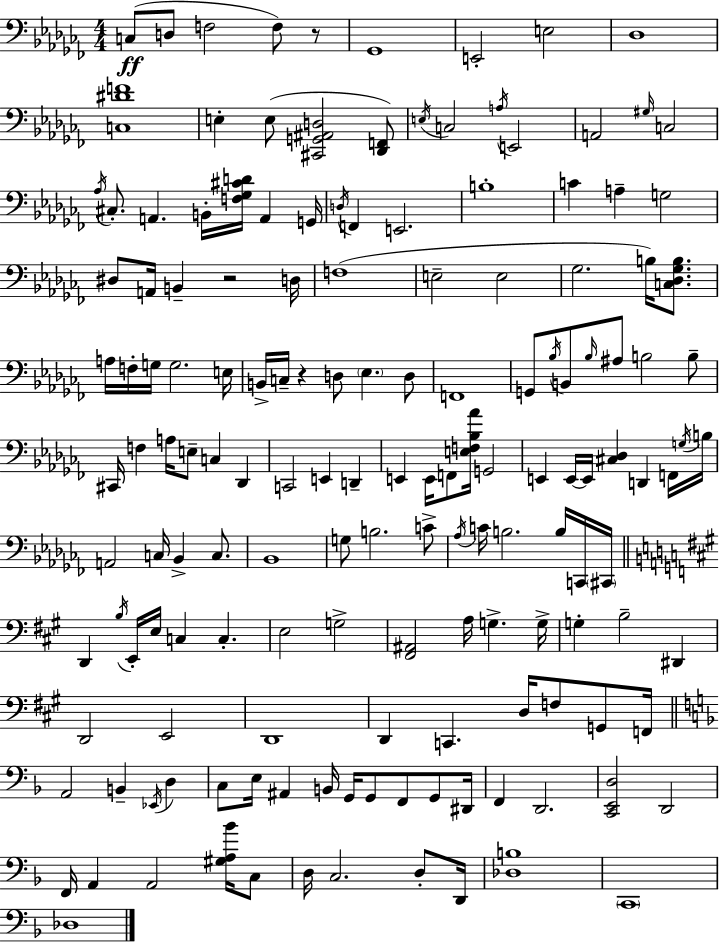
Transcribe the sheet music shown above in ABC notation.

X:1
T:
M:4/4
L:1/8
K:Abm clef=bass
(!ff!=C, =D, =F,4 =F,) z | G,,8 | .=E,,4 =E,4 | D,8 |
[=C,^D=F]8 | .=E,2 (=E, [^C,,=G,,^A,,=D,]4 [_D,,=F,,]) | {/=E,/2} =C,4 {/=A,/2} =E,,4 | =A,,4 {^G,/2} =C,4 |
{/A,/2} .^C,3/2 =A,,3 .=B,,/2 [=F,G,^C=D]/2 =A,,2 =G,,/2 | {/=D,/2} =F,,2 =E,,6 | .=B,8 | =C2 !tenuto!=A,2 =G,4 |
^D, =A,,/2 !tenuto!=B,,2 z4 =D,/2 | (=F,8 | !tenuto!=E,4 =E,4 | G,6 =B,/2) [=C,D,G,=B,]3/2 |
=A,/2 .=F,/2 =G,/2 =G,6 =E,/2 | !accent!=B,,/2 !tenuto!=C,/2 z2 =D, E,3 =D, | =F,,8 | =G,, {/B,/2} =B,, {_B,/2} ^A, =B,4 !tenuto!=B, |
^C,,/2 =F,2 =A,/2 !tenuto!=E, =C,2 D,,2 | =C,,4 =E,,2 !tenuto!=D,,2 | =E,,2 =E,,/2 =F,, [=E,=F,B,A]/2 =G,,4 | =E,,2 =E,,/2- =E,,/2 [^C,D,]2 =D,,2 =F,,/2 {/=G,/2} =B,/2 |
=A,,4 =C,/2 !accent!B,,2 =C,3/2 | B,,8 | =G, =B,6 !accent!=C | {/A,/2} =C/2 =B,6 =B,/2 =C,,/2 ^C,,/2 ||
K:A clef=bass
D,,2 {/B,/2} .E,,/2 E,/2 =C,2 .=C,3 | E,4 !accent!=G,4 | [F,,^A,,]4 =A,/2 !accent!=G,3 !accent!=G,/2 | .=G,2 !tenuto!B,4 ^D,,2 |
D,,4 E,,4 | D,,8 | D,,2 =C,,3 D,/2 =F, =G,, =F,,/2 ||
K:F clef=bass
A,,4 !tenuto!=B,,2 {/_E,,/2} D,2 | C, E,/2 ^A,,2 =B,,/2 G,,/2 G,, F,, G,, ^D,,/2 | F,,2 D,,6 | [C,,E,,D,]4 D,,4 |
F,,/2 A,,2 A,,4 [^G,A,B]/2 C, | D,/2 C,6 .D, D,,/2 | [_D,=B,]8 | C,,8 |
_D,8 |]